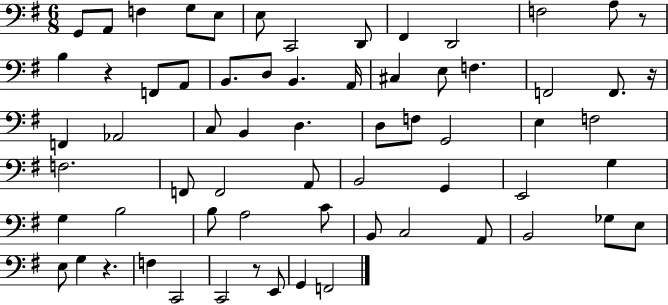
{
  \clef bass
  \numericTimeSignature
  \time 6/8
  \key g \major
  g,8 a,8 f4 g8 e8 | e8 c,2 d,8 | fis,4 d,2 | f2 a8 r8 | \break b4 r4 f,8 a,8 | b,8. d8 b,4. a,16 | cis4 e8 f4. | f,2 f,8. r16 | \break f,4 aes,2 | c8 b,4 d4. | d8 f8 g,2 | e4 f2 | \break f2. | f,8 f,2 a,8 | b,2 g,4 | e,2 g4 | \break g4 b2 | b8 a2 c'8 | b,8 c2 a,8 | b,2 ges8 e8 | \break e8 g4 r4. | f4 c,2 | c,2 r8 e,8 | g,4 f,2 | \break \bar "|."
}